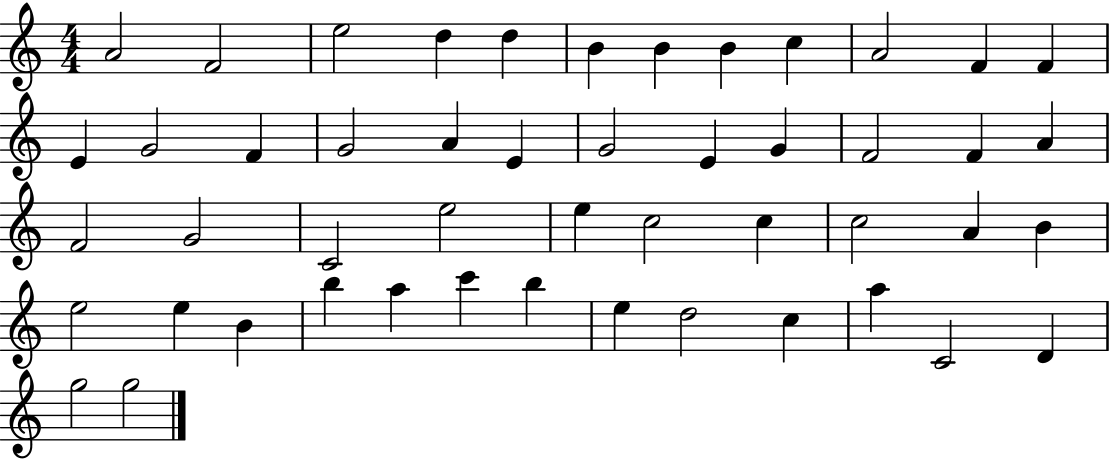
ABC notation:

X:1
T:
M:4/4
L:1/8
K:C
A4 F4 | e4 d2 d2 | B2 B2 B2 c2 | A4 F2 F2 |
E2 G4 F2 | G4 A2 E2 | G4 E2 G2 | F4 F2 A2 |
F4 G4 | C4 e4 | e2 c4 c2 | c4 A2 B2 |
e4 e2 B2 | b2 a2 c'2 b2 | e2 d4 c2 | a2 C4 D2 |
g4 g4 |]